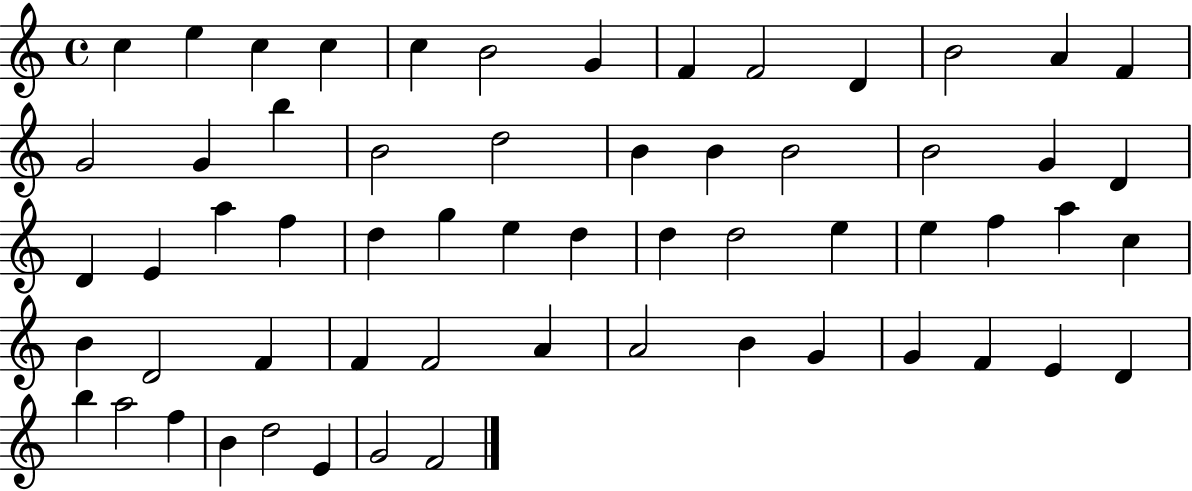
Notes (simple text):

C5/q E5/q C5/q C5/q C5/q B4/h G4/q F4/q F4/h D4/q B4/h A4/q F4/q G4/h G4/q B5/q B4/h D5/h B4/q B4/q B4/h B4/h G4/q D4/q D4/q E4/q A5/q F5/q D5/q G5/q E5/q D5/q D5/q D5/h E5/q E5/q F5/q A5/q C5/q B4/q D4/h F4/q F4/q F4/h A4/q A4/h B4/q G4/q G4/q F4/q E4/q D4/q B5/q A5/h F5/q B4/q D5/h E4/q G4/h F4/h